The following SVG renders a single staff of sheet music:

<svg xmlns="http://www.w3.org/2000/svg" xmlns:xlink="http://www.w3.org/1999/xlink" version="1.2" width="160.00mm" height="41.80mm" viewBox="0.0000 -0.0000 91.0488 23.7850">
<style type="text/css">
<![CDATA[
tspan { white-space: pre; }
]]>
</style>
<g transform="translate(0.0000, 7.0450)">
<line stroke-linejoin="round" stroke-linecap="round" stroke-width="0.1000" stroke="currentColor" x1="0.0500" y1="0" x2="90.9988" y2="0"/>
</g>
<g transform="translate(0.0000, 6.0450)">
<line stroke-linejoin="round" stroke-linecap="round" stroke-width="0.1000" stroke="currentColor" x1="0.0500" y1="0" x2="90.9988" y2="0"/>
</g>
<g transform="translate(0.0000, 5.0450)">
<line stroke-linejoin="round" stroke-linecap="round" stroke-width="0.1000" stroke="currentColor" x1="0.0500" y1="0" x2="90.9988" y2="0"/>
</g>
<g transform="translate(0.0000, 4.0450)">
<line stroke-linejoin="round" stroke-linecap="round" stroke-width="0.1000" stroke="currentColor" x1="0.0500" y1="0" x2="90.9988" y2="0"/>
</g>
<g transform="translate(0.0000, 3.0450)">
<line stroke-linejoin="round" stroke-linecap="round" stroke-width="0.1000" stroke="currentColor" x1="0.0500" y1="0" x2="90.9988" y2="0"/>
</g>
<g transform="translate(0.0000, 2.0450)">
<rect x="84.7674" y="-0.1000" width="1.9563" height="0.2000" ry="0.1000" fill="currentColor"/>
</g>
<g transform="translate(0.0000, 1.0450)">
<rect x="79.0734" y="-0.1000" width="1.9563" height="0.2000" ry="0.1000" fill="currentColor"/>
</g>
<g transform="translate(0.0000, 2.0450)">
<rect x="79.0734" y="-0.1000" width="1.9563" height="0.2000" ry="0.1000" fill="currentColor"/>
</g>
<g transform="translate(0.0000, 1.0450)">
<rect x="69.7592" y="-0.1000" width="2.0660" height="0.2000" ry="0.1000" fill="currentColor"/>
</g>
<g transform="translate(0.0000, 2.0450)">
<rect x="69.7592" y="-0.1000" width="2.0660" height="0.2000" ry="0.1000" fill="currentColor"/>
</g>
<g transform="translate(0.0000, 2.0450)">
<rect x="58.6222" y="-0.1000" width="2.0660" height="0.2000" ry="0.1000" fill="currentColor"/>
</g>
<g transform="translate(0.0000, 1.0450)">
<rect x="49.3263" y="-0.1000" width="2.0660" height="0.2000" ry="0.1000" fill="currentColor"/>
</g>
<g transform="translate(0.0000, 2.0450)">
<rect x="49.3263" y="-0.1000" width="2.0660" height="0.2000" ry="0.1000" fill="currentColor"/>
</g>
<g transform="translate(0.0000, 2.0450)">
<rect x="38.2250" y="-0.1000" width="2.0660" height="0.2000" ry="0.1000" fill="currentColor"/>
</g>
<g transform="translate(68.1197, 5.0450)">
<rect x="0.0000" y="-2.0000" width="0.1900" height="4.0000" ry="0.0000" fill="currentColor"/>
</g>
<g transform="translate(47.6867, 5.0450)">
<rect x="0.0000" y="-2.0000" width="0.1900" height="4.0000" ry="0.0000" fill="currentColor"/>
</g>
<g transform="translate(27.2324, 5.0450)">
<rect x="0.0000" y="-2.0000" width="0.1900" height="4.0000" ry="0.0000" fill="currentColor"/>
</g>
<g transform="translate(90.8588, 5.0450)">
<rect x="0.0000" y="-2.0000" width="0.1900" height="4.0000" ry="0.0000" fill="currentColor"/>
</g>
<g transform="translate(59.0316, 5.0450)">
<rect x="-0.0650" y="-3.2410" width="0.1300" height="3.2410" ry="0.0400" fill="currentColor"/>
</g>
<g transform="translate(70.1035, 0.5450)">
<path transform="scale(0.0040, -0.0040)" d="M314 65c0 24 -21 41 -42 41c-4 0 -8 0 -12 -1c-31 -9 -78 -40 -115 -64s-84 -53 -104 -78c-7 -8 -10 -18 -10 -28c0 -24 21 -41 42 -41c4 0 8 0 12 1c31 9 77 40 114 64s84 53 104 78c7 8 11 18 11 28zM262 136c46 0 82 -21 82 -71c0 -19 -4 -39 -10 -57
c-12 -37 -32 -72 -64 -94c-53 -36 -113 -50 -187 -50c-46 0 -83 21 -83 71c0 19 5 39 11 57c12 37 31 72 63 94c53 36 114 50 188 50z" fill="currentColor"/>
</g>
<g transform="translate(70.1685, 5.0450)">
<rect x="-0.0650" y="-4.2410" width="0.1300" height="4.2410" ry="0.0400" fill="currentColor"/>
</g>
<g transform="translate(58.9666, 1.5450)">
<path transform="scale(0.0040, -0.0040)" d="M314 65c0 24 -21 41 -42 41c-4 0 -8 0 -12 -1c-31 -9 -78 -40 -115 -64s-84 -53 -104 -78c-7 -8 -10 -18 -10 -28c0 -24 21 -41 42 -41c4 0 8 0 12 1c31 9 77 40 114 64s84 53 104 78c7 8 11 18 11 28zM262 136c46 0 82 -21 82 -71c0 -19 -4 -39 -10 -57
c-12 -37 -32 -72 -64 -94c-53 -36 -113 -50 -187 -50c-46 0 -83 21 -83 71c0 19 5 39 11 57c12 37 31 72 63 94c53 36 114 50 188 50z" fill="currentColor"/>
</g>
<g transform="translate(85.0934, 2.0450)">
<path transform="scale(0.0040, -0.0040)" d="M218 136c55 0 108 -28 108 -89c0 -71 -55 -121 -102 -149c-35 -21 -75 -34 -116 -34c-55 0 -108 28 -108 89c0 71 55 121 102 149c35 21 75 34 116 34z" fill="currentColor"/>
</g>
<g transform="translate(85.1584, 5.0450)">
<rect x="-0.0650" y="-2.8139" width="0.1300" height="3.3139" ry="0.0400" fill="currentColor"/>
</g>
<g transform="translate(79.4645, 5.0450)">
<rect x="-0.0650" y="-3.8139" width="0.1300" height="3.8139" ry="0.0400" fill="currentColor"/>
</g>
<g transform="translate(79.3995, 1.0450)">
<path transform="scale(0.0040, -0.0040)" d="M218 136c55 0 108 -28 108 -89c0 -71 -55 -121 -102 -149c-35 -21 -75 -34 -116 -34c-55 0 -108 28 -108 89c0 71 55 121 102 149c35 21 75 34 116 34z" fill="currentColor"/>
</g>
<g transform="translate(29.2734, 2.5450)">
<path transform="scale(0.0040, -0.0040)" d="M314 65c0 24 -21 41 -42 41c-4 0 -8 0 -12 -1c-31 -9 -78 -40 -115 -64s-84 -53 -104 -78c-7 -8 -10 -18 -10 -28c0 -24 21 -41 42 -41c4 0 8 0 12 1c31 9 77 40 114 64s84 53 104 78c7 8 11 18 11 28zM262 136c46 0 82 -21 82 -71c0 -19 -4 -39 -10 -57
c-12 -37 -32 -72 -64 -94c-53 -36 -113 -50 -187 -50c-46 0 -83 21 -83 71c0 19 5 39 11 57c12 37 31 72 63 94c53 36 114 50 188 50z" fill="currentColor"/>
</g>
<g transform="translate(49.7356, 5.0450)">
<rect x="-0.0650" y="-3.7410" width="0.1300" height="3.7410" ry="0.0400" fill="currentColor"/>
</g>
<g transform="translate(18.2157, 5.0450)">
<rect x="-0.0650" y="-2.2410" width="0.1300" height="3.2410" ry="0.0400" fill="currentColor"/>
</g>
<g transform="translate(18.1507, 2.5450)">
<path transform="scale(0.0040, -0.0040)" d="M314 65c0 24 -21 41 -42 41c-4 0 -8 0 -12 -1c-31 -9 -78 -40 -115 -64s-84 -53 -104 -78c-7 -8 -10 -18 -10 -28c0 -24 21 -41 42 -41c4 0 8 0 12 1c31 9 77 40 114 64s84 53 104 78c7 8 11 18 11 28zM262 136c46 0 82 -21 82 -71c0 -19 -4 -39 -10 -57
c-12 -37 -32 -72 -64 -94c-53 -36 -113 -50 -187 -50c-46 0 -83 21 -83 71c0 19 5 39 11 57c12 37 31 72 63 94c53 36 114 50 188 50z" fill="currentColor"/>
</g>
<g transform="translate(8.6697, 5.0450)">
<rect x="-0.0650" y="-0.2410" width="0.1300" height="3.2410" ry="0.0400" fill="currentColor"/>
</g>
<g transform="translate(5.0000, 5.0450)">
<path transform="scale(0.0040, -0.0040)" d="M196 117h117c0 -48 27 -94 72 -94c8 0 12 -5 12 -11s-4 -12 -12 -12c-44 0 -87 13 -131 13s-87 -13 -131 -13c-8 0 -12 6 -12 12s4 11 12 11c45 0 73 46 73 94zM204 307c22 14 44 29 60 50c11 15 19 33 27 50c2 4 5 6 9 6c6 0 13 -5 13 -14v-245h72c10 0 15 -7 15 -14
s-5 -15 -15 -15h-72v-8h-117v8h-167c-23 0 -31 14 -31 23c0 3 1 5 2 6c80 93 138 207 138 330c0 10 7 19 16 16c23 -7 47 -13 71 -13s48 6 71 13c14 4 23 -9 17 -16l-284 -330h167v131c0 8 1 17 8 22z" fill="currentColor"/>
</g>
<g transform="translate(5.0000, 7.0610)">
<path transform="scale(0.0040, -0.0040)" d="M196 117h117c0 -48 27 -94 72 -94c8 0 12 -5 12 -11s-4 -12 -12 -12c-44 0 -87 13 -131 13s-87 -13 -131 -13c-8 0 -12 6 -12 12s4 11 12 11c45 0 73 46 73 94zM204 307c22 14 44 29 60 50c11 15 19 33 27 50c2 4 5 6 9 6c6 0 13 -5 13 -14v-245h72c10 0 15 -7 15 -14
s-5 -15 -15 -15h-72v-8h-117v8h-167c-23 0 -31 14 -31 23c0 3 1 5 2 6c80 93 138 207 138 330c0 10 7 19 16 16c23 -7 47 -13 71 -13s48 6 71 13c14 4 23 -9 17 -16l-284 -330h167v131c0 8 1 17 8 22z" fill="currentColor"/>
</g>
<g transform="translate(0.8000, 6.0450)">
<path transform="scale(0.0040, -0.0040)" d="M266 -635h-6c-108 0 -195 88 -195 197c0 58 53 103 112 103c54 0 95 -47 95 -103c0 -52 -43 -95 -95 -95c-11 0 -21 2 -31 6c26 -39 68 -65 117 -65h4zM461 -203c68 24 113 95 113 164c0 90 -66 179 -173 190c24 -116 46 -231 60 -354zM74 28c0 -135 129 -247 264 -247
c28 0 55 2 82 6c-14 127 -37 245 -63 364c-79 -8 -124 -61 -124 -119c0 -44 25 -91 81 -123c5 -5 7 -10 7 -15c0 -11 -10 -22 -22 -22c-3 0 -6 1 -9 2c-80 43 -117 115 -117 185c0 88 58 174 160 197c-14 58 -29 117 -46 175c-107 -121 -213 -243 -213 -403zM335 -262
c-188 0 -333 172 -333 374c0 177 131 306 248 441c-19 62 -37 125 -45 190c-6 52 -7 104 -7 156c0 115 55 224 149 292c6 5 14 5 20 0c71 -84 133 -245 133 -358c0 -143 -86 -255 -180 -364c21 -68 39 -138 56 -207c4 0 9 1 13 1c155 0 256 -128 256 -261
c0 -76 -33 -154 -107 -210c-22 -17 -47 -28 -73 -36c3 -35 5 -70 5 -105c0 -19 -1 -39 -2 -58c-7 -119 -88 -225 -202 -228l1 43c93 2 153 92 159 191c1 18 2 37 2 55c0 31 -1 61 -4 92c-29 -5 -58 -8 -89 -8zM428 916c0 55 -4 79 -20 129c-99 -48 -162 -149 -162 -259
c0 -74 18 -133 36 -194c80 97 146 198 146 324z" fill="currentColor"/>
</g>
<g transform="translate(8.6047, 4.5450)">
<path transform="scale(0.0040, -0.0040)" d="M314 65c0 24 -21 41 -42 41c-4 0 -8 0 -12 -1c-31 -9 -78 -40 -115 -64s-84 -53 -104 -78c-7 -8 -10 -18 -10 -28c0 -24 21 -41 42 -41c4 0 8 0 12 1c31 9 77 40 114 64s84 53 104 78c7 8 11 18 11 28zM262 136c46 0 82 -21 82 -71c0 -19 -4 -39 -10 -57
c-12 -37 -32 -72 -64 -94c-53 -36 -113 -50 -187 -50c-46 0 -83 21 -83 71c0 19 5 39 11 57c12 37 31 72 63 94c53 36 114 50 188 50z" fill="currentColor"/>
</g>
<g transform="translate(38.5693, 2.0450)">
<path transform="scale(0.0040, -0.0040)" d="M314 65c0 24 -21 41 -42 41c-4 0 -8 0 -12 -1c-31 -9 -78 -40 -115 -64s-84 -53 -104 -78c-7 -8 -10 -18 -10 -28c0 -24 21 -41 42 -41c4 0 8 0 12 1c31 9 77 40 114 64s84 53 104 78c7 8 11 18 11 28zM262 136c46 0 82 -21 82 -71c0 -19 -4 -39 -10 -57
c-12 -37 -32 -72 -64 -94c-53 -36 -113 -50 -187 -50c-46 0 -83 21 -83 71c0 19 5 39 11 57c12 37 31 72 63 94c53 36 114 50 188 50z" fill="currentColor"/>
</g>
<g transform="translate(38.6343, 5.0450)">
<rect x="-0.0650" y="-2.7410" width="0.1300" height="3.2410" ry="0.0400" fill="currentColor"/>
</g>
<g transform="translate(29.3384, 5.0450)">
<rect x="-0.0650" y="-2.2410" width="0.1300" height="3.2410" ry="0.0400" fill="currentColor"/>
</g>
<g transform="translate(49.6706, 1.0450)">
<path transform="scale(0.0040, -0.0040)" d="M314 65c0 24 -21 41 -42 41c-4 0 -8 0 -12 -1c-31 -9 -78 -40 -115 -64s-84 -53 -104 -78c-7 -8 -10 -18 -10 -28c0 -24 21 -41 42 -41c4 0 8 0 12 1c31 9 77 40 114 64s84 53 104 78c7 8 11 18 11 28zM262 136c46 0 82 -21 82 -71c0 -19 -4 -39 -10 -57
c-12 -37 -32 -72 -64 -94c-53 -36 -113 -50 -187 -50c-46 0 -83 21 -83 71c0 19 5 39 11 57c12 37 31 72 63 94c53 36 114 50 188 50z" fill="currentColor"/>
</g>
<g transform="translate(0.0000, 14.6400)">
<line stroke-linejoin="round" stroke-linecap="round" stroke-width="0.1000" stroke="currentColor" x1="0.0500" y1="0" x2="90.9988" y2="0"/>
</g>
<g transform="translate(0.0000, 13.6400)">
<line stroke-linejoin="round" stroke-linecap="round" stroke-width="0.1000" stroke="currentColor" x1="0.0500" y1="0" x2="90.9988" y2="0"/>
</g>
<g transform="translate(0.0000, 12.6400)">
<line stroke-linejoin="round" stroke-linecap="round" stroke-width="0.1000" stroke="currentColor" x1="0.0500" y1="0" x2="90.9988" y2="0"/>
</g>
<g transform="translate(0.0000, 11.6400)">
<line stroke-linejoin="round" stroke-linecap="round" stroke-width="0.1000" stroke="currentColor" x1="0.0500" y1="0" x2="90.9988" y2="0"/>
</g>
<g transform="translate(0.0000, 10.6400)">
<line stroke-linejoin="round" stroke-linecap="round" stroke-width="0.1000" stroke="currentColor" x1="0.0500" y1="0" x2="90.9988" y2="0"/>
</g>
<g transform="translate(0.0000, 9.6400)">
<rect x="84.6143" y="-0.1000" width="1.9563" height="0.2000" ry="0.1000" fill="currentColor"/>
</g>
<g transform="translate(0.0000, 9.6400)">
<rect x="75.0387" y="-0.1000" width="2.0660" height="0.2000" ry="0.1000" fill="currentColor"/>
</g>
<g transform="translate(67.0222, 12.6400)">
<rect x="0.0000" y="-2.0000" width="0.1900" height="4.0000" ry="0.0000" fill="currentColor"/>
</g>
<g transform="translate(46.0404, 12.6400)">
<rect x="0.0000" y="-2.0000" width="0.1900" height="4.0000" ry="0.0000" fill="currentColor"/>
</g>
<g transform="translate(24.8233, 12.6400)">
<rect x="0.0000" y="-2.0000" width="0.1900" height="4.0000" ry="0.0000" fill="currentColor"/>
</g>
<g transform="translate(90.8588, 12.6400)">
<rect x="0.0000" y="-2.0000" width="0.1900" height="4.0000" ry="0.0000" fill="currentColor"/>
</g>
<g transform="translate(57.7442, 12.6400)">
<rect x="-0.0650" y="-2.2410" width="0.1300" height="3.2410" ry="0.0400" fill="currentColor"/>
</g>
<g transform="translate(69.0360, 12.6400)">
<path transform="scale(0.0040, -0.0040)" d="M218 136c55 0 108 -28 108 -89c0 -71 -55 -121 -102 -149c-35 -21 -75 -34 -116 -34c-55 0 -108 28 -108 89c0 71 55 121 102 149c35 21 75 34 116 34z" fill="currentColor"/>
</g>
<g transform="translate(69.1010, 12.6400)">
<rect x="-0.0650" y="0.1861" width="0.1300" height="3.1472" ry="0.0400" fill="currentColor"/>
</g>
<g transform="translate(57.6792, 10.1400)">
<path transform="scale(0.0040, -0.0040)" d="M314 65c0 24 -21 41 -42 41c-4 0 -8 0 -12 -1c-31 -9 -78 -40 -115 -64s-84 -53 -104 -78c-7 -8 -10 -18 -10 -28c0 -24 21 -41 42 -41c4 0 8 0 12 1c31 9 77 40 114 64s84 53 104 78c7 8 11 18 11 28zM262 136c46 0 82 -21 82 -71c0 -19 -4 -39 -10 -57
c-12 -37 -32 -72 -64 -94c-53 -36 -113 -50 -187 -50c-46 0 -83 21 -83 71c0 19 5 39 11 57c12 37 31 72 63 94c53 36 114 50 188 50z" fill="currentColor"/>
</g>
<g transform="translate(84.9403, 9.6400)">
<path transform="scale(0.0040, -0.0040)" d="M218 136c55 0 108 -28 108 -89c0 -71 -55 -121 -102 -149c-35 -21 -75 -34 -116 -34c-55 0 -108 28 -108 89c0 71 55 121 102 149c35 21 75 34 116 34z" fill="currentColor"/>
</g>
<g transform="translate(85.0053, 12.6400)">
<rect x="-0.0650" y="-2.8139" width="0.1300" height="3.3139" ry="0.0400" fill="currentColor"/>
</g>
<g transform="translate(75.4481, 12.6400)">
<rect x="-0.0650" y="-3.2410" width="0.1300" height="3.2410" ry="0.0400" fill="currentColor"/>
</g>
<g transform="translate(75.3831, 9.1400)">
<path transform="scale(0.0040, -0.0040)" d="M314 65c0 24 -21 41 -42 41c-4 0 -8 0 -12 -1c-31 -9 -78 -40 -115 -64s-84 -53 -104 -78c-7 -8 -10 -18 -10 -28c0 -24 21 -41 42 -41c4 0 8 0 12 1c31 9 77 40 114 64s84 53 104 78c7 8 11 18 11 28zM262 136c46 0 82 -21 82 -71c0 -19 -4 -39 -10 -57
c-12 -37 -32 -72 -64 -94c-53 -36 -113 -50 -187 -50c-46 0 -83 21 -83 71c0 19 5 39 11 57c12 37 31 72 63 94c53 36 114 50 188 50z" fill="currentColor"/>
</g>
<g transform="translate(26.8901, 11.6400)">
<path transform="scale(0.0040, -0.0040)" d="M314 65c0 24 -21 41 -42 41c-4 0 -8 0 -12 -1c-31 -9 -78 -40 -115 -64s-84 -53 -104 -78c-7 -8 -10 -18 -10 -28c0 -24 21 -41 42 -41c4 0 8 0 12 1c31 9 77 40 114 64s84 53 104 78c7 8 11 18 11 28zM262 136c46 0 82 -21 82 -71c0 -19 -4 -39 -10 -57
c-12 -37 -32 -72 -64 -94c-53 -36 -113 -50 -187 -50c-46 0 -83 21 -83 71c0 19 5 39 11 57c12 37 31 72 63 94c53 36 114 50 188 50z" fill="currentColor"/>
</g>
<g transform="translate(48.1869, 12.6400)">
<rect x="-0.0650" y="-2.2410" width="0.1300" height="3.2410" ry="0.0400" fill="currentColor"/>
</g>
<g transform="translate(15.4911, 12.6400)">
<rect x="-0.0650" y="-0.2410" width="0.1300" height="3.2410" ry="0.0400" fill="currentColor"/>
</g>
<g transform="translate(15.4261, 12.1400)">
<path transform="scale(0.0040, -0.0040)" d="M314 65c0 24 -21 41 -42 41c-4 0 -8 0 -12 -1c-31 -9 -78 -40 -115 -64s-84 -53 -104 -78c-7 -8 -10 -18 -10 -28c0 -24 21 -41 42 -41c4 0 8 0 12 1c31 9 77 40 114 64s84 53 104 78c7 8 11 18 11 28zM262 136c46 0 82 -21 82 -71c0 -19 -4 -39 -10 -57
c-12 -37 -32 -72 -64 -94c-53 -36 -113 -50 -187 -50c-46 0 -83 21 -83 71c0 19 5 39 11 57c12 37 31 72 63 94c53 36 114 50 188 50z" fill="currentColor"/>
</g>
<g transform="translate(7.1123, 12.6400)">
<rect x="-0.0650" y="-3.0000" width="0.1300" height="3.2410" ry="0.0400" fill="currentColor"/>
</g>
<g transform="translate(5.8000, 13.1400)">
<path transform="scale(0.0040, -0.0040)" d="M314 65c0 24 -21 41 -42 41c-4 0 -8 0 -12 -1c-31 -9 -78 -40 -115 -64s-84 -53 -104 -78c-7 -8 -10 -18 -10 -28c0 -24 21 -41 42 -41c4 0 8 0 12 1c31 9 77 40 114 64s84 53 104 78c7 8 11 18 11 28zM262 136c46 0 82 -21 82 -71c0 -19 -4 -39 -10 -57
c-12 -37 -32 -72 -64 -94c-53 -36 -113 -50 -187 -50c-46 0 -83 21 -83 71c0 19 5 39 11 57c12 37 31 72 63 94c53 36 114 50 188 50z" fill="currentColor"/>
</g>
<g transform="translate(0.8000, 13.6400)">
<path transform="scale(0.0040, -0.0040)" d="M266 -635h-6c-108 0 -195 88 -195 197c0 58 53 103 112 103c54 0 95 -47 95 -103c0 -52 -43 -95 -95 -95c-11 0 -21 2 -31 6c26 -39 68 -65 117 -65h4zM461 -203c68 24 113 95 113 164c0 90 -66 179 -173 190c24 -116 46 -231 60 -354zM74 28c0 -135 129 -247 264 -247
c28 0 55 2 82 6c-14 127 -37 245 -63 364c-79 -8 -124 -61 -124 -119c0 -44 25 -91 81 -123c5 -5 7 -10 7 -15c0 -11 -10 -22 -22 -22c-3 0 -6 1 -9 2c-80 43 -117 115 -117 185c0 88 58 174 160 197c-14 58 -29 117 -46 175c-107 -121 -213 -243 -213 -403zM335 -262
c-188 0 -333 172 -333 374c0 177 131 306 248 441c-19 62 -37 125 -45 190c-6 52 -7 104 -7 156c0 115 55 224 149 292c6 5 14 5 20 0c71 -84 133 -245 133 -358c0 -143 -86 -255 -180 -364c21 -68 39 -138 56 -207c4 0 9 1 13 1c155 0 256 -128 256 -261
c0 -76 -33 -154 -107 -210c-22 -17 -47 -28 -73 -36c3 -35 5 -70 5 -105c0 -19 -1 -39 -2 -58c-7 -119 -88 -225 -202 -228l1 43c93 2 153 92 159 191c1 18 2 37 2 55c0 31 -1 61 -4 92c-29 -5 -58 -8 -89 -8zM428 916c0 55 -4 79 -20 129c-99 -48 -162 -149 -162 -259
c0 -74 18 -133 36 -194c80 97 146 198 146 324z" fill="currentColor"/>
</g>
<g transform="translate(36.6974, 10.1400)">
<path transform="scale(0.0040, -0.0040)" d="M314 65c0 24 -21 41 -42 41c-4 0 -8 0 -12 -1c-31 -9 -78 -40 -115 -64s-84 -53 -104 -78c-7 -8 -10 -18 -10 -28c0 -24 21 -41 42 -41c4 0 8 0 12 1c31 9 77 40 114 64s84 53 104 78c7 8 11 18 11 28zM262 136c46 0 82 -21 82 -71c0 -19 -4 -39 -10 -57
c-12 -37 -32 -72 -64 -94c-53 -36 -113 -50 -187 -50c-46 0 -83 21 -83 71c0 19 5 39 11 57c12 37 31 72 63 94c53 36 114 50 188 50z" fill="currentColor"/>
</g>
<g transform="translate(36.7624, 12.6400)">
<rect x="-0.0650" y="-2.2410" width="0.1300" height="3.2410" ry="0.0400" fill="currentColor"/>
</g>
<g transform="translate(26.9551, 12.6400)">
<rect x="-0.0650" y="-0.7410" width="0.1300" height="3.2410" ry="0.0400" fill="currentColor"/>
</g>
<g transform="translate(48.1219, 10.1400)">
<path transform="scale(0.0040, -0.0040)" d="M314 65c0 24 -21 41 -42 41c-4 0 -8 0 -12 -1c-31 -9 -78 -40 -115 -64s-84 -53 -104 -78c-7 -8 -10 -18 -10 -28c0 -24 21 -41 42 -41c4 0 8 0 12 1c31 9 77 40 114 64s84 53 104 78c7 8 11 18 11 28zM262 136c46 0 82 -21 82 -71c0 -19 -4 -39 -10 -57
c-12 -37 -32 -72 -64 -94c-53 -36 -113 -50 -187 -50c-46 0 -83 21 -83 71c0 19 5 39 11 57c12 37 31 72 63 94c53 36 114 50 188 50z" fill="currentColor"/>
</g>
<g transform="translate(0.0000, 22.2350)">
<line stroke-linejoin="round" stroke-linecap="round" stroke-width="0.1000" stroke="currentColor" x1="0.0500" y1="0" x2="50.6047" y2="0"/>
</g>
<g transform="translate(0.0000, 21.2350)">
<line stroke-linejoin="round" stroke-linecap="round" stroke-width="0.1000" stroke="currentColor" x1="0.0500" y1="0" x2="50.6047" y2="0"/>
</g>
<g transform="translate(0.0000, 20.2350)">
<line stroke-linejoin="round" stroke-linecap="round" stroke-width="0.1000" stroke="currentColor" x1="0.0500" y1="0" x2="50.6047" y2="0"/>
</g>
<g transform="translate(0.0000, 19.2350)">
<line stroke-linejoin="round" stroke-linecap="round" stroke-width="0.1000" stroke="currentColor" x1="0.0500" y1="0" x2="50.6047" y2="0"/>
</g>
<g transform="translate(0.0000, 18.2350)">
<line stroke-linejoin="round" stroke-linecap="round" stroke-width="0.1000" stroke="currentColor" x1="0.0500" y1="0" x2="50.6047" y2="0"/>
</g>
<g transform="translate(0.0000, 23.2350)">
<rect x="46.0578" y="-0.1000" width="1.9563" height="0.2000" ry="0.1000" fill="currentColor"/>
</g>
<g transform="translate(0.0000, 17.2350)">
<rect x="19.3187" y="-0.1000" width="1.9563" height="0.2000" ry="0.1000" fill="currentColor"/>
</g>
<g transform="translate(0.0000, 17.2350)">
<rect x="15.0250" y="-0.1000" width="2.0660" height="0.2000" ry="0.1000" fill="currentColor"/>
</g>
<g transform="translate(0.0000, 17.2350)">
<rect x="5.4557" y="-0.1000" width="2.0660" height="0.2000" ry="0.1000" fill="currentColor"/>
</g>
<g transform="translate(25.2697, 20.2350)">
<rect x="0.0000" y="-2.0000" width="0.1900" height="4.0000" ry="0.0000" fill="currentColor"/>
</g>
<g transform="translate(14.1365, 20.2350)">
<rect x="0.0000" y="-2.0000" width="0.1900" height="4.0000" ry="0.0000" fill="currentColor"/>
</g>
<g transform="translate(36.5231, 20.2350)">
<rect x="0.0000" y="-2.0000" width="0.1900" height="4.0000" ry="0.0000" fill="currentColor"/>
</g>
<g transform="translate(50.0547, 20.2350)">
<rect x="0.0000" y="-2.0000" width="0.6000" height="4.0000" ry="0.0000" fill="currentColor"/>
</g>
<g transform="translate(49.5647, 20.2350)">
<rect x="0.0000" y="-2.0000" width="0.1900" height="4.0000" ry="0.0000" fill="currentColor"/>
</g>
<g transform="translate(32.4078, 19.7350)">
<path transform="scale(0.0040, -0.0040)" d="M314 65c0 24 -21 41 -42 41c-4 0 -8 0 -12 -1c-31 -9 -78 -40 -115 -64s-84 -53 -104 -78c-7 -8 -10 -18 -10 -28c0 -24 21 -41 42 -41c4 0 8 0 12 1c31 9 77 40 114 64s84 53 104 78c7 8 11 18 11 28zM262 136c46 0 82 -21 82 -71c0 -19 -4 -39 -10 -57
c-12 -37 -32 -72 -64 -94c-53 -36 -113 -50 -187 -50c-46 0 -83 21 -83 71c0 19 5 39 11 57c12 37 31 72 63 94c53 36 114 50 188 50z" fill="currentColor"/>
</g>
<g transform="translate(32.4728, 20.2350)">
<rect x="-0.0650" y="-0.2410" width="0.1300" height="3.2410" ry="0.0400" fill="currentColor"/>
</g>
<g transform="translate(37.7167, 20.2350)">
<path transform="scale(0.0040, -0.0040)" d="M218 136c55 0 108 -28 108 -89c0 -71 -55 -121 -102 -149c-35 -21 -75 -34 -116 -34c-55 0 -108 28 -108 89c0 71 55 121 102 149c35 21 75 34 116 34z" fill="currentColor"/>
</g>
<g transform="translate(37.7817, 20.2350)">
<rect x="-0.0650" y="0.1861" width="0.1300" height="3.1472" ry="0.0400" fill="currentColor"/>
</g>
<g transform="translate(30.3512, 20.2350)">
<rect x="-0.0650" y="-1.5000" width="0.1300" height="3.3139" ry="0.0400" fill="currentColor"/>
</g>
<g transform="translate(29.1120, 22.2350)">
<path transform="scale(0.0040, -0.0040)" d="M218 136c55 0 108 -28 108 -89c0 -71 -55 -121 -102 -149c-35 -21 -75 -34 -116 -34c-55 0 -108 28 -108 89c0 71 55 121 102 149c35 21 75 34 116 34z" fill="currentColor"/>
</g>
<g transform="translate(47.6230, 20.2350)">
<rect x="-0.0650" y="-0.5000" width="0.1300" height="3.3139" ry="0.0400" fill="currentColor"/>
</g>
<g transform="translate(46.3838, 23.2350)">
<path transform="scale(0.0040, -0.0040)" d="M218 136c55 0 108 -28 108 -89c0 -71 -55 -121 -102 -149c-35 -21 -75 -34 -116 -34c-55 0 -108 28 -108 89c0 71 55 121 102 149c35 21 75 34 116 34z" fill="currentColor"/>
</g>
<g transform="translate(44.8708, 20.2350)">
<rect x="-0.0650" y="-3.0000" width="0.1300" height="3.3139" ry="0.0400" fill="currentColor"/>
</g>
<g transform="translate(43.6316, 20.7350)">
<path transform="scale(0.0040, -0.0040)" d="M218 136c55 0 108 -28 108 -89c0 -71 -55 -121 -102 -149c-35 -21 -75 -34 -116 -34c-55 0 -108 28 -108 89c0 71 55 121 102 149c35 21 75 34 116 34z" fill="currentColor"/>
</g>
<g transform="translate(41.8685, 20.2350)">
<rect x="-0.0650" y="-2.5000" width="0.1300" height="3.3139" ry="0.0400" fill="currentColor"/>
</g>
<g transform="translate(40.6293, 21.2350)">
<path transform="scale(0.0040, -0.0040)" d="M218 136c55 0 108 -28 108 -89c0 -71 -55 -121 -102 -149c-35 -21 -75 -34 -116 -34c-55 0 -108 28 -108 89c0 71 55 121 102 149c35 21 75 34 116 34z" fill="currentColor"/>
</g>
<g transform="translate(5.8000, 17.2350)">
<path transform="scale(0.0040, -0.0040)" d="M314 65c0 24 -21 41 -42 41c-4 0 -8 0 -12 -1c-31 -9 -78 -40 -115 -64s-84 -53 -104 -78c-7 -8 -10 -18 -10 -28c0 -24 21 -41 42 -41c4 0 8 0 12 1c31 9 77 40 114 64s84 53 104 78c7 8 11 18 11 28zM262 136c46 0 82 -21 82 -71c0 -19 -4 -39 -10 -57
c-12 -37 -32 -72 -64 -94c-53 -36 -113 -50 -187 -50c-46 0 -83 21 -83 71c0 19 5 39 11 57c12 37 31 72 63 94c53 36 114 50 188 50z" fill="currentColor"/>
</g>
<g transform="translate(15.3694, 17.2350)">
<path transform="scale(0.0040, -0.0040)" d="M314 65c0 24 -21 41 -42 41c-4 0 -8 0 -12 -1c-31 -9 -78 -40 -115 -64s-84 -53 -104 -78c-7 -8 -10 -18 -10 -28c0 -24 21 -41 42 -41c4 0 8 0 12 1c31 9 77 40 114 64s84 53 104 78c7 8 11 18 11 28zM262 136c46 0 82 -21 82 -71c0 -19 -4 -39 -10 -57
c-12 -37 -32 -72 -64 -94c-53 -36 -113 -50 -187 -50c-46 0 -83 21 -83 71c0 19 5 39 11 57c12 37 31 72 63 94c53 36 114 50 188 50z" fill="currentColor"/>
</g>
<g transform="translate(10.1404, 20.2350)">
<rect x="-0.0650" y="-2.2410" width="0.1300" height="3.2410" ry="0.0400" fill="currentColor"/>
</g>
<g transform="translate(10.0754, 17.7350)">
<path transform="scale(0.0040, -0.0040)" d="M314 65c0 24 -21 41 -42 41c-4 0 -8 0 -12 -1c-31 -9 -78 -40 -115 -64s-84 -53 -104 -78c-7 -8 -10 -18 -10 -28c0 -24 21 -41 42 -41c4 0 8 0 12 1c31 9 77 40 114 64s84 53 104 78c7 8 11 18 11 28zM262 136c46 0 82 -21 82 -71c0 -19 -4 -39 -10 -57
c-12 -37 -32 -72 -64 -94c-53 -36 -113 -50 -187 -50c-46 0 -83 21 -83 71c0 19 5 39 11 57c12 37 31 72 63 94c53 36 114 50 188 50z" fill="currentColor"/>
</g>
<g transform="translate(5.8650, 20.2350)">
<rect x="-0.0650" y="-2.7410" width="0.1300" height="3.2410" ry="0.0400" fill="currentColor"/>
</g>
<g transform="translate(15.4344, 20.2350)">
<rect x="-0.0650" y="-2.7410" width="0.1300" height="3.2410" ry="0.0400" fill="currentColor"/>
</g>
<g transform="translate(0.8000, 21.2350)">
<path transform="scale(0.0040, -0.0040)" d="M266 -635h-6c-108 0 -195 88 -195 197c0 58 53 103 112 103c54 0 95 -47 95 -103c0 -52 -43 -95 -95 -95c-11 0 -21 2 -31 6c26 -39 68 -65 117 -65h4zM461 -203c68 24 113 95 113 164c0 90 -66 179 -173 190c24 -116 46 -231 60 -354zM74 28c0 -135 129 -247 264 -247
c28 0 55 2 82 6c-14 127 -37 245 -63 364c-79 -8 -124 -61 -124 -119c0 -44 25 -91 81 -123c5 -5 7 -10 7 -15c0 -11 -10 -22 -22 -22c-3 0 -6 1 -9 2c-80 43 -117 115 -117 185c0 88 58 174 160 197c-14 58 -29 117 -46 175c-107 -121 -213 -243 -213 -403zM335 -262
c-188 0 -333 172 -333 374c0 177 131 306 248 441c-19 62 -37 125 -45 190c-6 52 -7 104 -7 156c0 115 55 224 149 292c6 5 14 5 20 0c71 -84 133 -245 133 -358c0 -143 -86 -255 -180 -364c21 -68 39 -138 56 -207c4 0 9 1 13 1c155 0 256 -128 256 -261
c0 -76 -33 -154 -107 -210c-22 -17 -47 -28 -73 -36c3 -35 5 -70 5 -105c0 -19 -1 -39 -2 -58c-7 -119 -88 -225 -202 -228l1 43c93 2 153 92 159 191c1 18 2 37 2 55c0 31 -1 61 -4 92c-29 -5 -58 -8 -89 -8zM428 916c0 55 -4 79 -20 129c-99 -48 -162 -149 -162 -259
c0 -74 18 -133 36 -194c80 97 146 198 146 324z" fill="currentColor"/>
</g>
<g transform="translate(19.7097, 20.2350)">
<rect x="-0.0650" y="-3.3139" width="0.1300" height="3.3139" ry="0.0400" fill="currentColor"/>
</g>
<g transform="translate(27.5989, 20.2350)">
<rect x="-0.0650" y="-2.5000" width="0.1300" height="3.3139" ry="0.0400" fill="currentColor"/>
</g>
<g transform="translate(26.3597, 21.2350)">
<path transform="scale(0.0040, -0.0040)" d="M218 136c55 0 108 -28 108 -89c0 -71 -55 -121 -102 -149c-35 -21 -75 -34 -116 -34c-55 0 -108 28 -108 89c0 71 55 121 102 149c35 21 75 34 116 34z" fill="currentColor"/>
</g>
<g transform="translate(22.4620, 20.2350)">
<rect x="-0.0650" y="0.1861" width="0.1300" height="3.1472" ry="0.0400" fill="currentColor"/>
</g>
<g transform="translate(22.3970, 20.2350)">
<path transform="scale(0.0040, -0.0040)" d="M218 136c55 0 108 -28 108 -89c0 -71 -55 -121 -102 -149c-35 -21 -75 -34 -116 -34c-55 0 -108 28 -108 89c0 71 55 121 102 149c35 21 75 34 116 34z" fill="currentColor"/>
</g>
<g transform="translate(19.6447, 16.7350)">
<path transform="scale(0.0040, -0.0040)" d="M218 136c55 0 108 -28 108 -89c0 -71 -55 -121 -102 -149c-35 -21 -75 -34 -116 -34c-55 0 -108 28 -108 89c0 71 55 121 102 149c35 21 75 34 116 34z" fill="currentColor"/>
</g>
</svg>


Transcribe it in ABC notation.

X:1
T:
M:4/4
L:1/8
K:C
c4 g4 | g4 a4 | c'4 b4 | d'4 c'2 a2 |
A4 c4 | d4 g4 | g4 g4 | B2 b4 a2 |
a4 g4 | a4 b2 B2 | G2 E2 c4 | B2 G2 A2 C2 |]